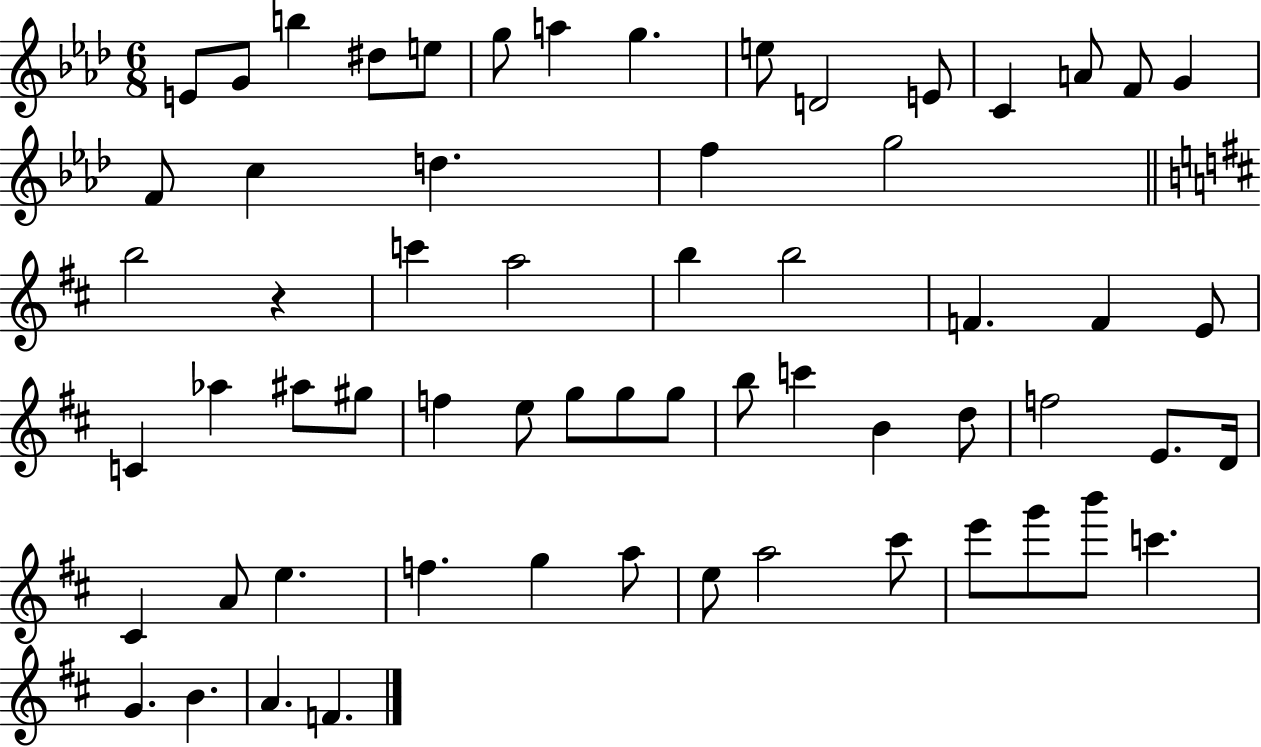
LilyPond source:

{
  \clef treble
  \numericTimeSignature
  \time 6/8
  \key aes \major
  e'8 g'8 b''4 dis''8 e''8 | g''8 a''4 g''4. | e''8 d'2 e'8 | c'4 a'8 f'8 g'4 | \break f'8 c''4 d''4. | f''4 g''2 | \bar "||" \break \key b \minor b''2 r4 | c'''4 a''2 | b''4 b''2 | f'4. f'4 e'8 | \break c'4 aes''4 ais''8 gis''8 | f''4 e''8 g''8 g''8 g''8 | b''8 c'''4 b'4 d''8 | f''2 e'8. d'16 | \break cis'4 a'8 e''4. | f''4. g''4 a''8 | e''8 a''2 cis'''8 | e'''8 g'''8 b'''8 c'''4. | \break g'4. b'4. | a'4. f'4. | \bar "|."
}